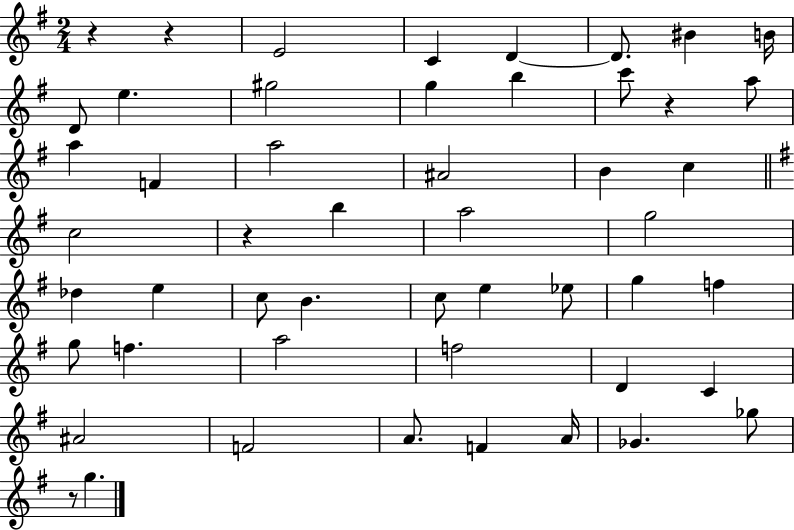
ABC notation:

X:1
T:
M:2/4
L:1/8
K:G
z2 z2 | E4 | C2 D2- | D3/2 ^B2 =B/2 |
D e3 | ^g4 | g2 b2 | c' z2 a |
a2 =F2 | a4 | ^A4 | B2 c2 ||
K:G
c4 | z2 b2 | a4 | g4 |
_d2 e2 | c B3 | c e2 _e | g2 =f2 |
g =f3 | a4 | =f4 | D2 C2 |
^A4 | =F4 | A3/2 =F2 A/2 | _G3 _g |
z g3 |]